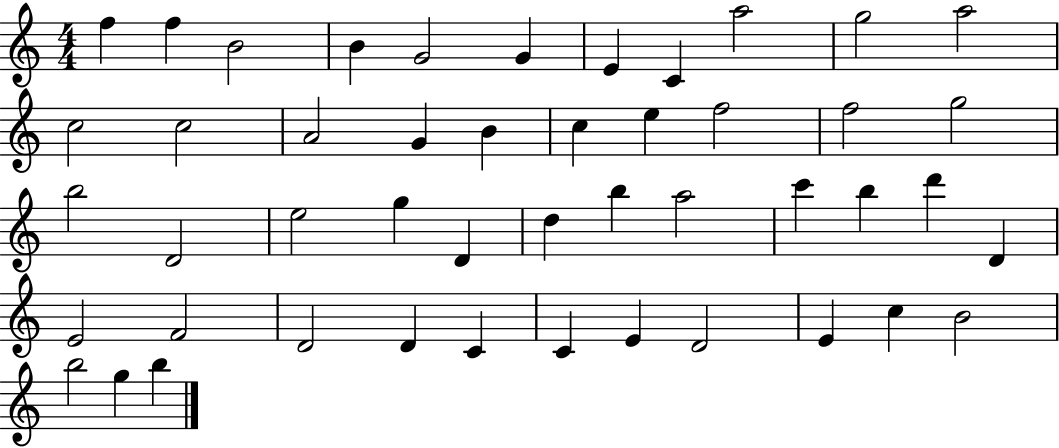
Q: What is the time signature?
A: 4/4